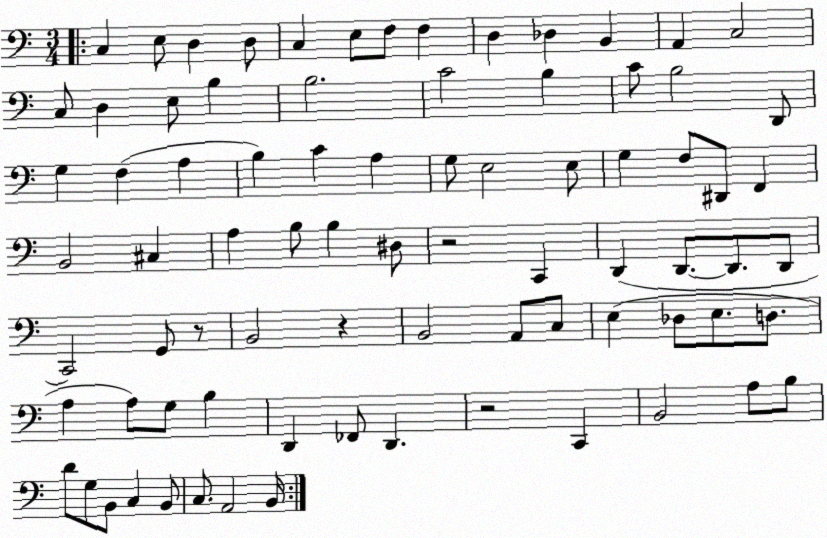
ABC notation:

X:1
T:
M:3/4
L:1/8
K:C clef=bass
|: C,2 E, D,2 D, | C,2 E, F, F,2 | D,2 _D,2 B,,2 | A,,2 C,4 |
C, D,2 E, B,2 | B,6 | C4 B,2 | C B,4 D,, |
G,2 (F,2 A,2 | B,2) C2 A,2 | G, E,4 E, | G,2 F, ^D,, F,,2 |
B,,4 ^C,2 | A,2 B, B,2 ^D, | z4 C,,2 | (D,,2 D,,3/2- D,,3/2 D,, |
C,,4) G,, z | B,,4 z2 | B,,4 A,, C, | (E,2 _D, E,3/2 =D,3/2 |
A,2 A,) G, B,2 | D,,2 _F,, D,,3 | z4 C,,2 | B,,4 A, B, |
D G, B,, C,2 B,, | C,3/2 A,,4 B,,/2 :|